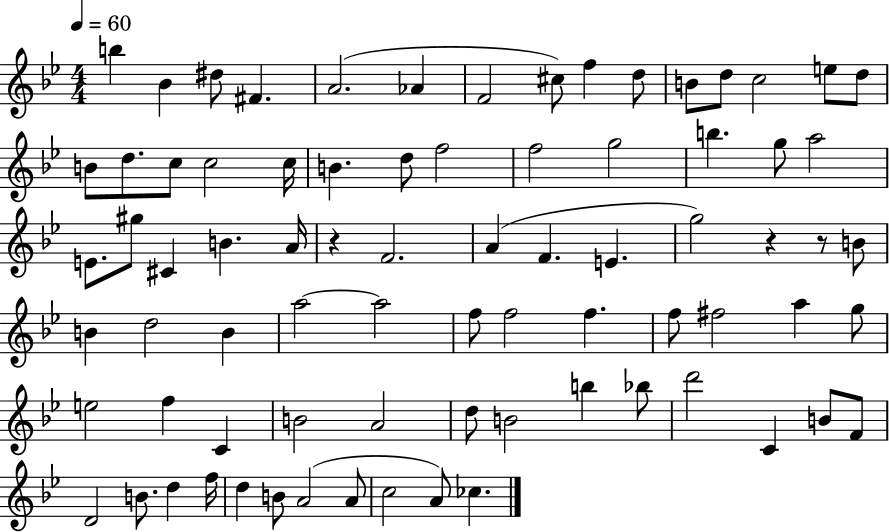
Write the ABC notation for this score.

X:1
T:
M:4/4
L:1/8
Q:1/4=60
K:Bb
=b2 _B2 ^d ^F3 | (A6 _A2 | F4 ^c) f2 d | =B d c4 =e d |
=B d3/2 c c4 c/2 | =B3 d f4 | f4 g4 | =b3 g a4 |
=E3/2 ^g ^C2 =B3 A/2 | z2 F6 | (A2 F3 =E3 | g4) z2 z =B |
=B2 d4 =B2 | a4- a4 | f f4 f3 | f ^f4 a2 g |
=e4 f2 C2 | =B4 A4 | d =B4 =b2 _b | d'4 C2 =B F |
D4 =B3/2 d2 f/2 | d2 =B (A4 A | c4 A) _c3 |]